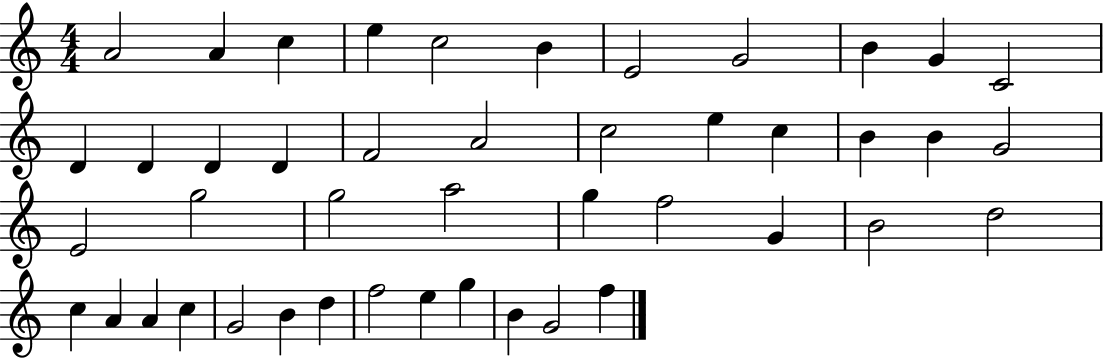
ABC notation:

X:1
T:
M:4/4
L:1/8
K:C
A4 A2 c2 | e2 c4 B2 | E4 G4 | B2 G2 C4 |
D2 D2 D2 D2 | F4 A4 | c4 e2 c2 | B2 B2 G4 |
E4 g4 | g4 a4 | g2 f4 G2 | B4 d4 |
c2 A2 A2 c2 | G4 B2 d2 | f4 e2 g2 | B2 G4 f2 |]